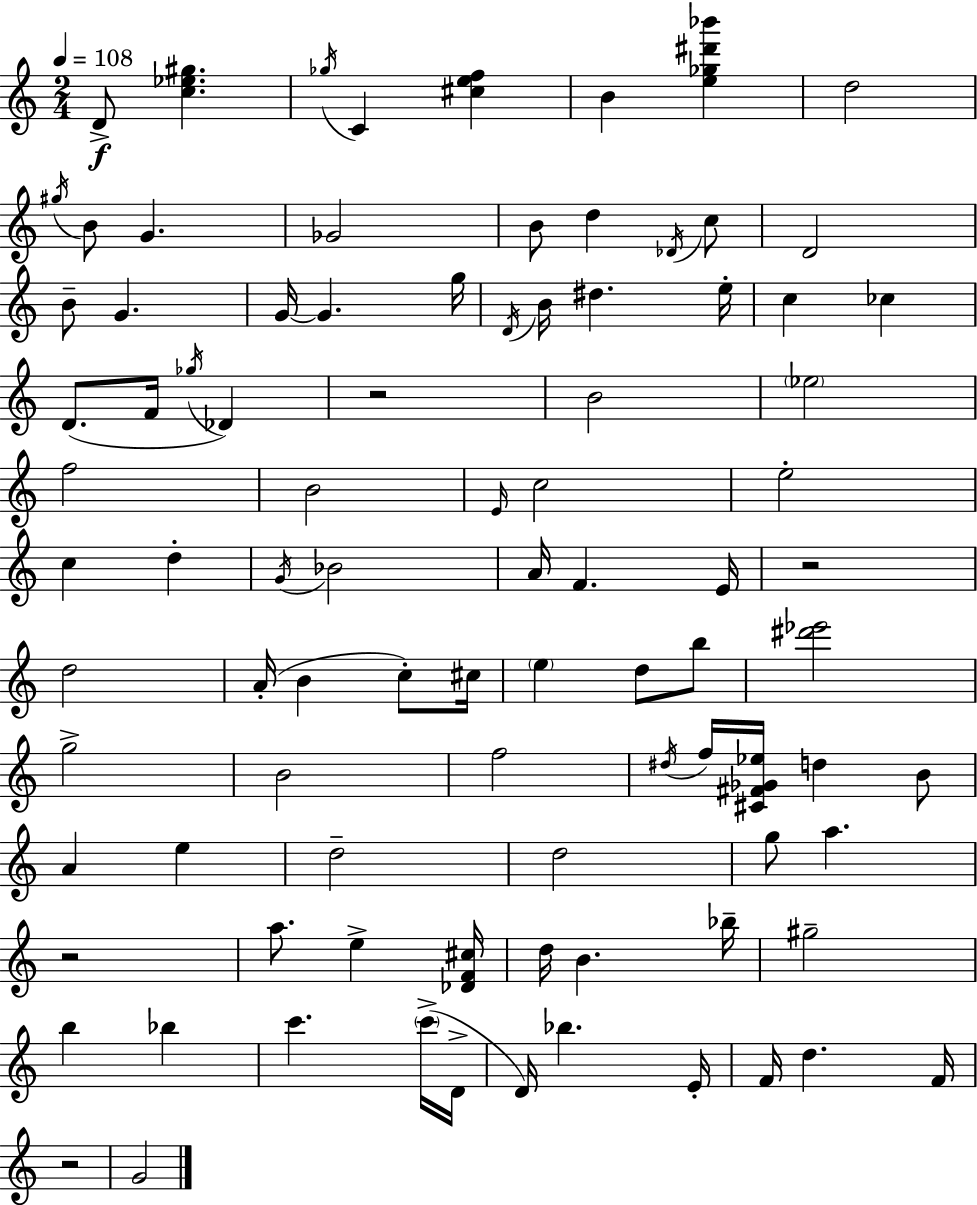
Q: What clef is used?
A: treble